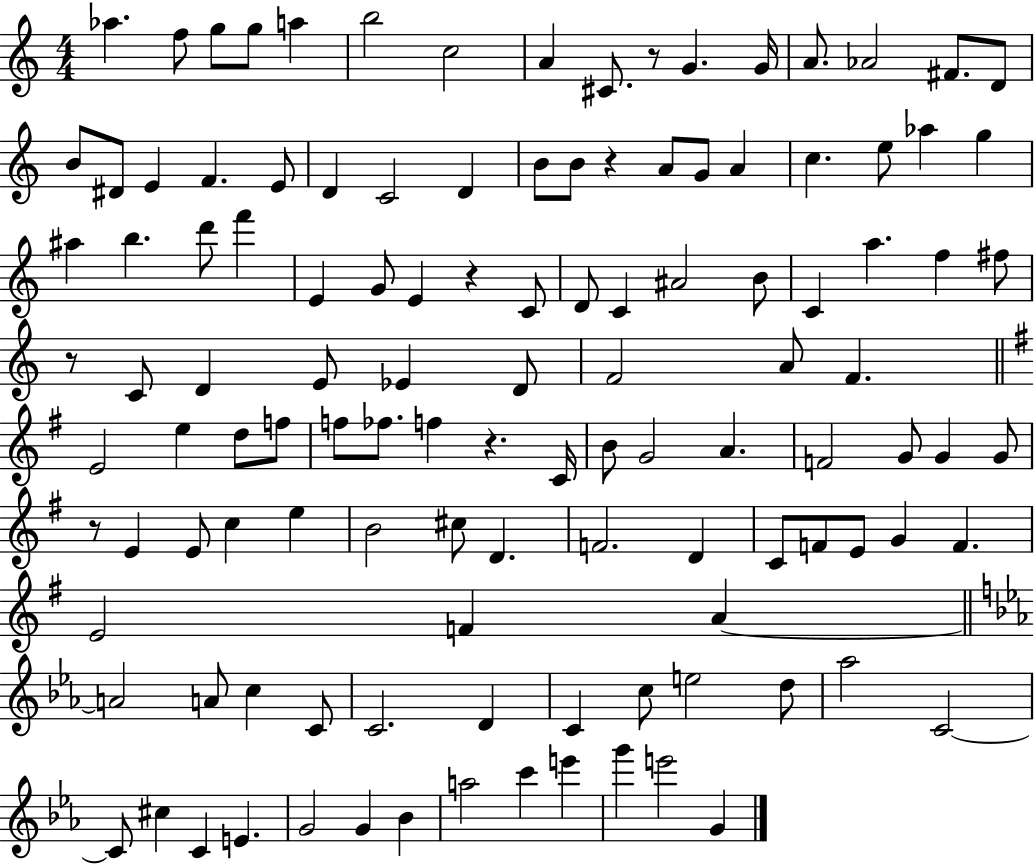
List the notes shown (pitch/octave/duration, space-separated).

Ab5/q. F5/e G5/e G5/e A5/q B5/h C5/h A4/q C#4/e. R/e G4/q. G4/s A4/e. Ab4/h F#4/e. D4/e B4/e D#4/e E4/q F4/q. E4/e D4/q C4/h D4/q B4/e B4/e R/q A4/e G4/e A4/q C5/q. E5/e Ab5/q G5/q A#5/q B5/q. D6/e F6/q E4/q G4/e E4/q R/q C4/e D4/e C4/q A#4/h B4/e C4/q A5/q. F5/q F#5/e R/e C4/e D4/q E4/e Eb4/q D4/e F4/h A4/e F4/q. E4/h E5/q D5/e F5/e F5/e Fb5/e. F5/q R/q. C4/s B4/e G4/h A4/q. F4/h G4/e G4/q G4/e R/e E4/q E4/e C5/q E5/q B4/h C#5/e D4/q. F4/h. D4/q C4/e F4/e E4/e G4/q F4/q. E4/h F4/q A4/q A4/h A4/e C5/q C4/e C4/h. D4/q C4/q C5/e E5/h D5/e Ab5/h C4/h C4/e C#5/q C4/q E4/q. G4/h G4/q Bb4/q A5/h C6/q E6/q G6/q E6/h G4/q